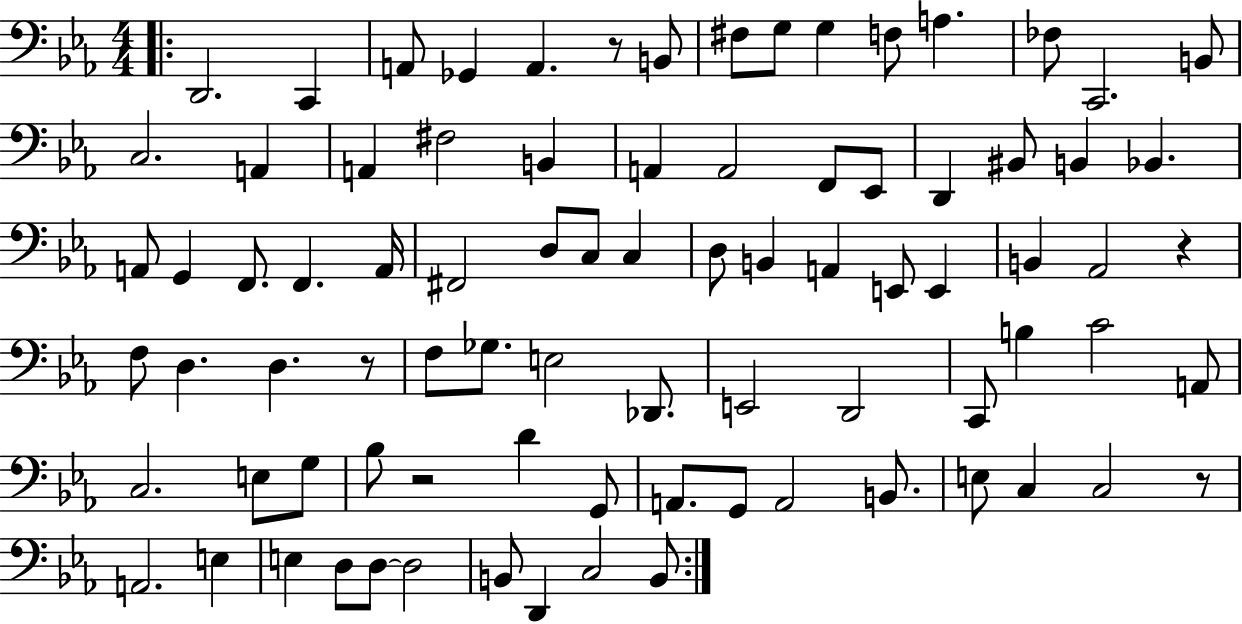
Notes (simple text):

D2/h. C2/q A2/e Gb2/q A2/q. R/e B2/e F#3/e G3/e G3/q F3/e A3/q. Fb3/e C2/h. B2/e C3/h. A2/q A2/q F#3/h B2/q A2/q A2/h F2/e Eb2/e D2/q B#2/e B2/q Bb2/q. A2/e G2/q F2/e. F2/q. A2/s F#2/h D3/e C3/e C3/q D3/e B2/q A2/q E2/e E2/q B2/q Ab2/h R/q F3/e D3/q. D3/q. R/e F3/e Gb3/e. E3/h Db2/e. E2/h D2/h C2/e B3/q C4/h A2/e C3/h. E3/e G3/e Bb3/e R/h D4/q G2/e A2/e. G2/e A2/h B2/e. E3/e C3/q C3/h R/e A2/h. E3/q E3/q D3/e D3/e D3/h B2/e D2/q C3/h B2/e